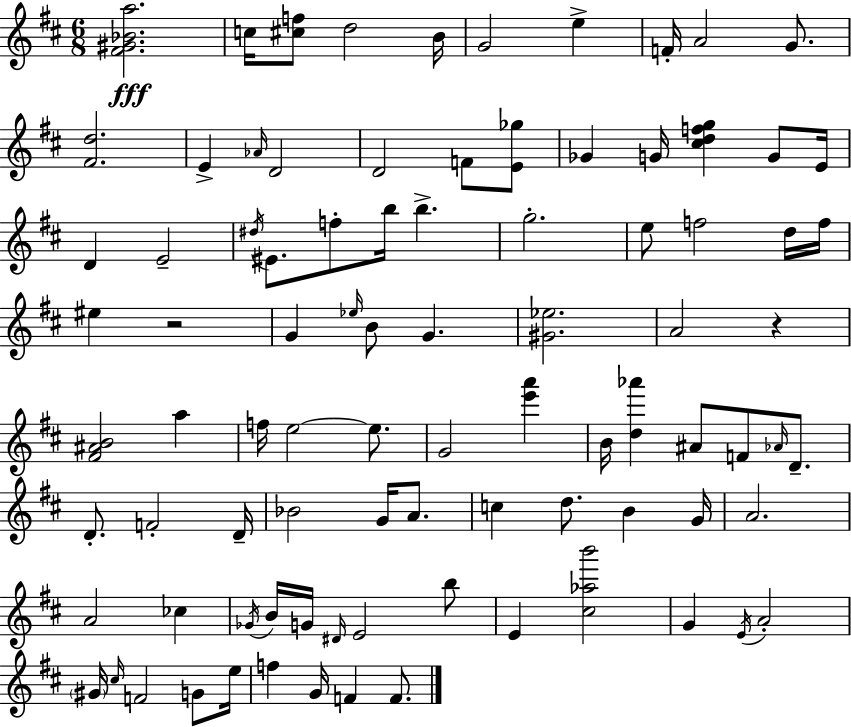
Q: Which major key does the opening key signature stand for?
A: D major